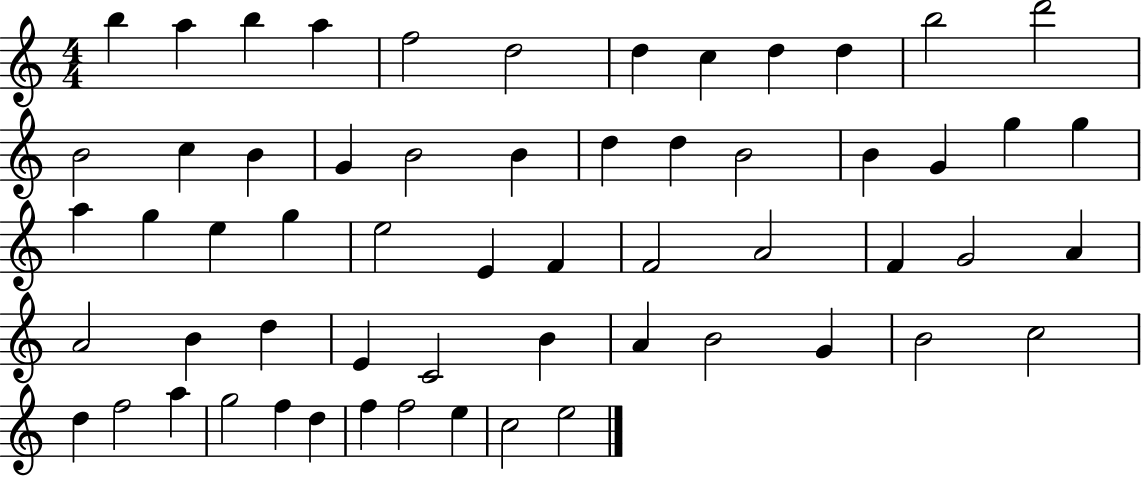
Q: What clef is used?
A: treble